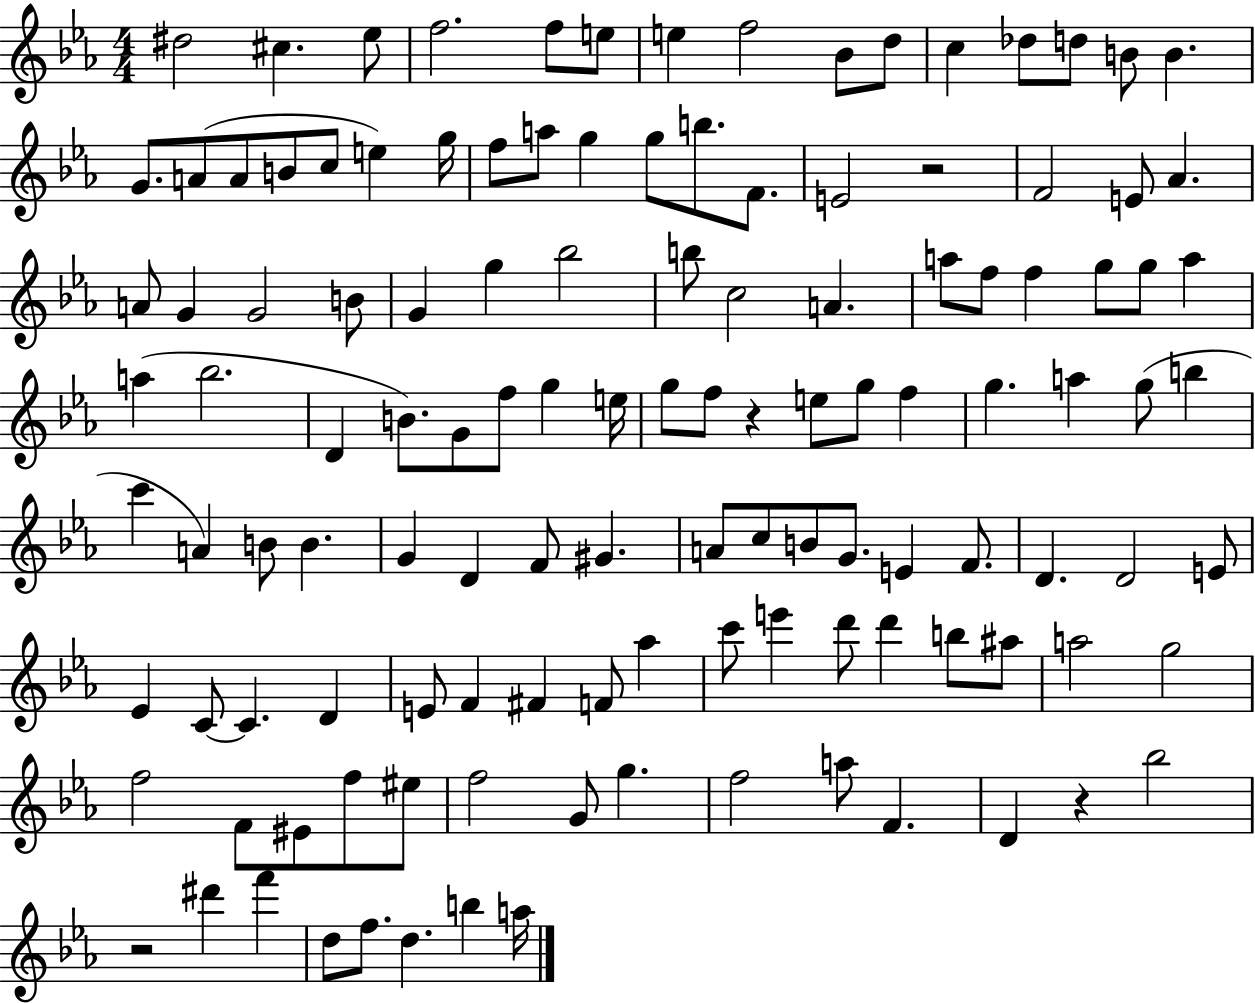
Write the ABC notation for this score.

X:1
T:
M:4/4
L:1/8
K:Eb
^d4 ^c3 e | f6 f =e | =e2 f4 B d | c2 _d =d =B =B3 |
G3/2 (=A =A =B c =e2) g/2 | f =a g2 g =b3/2 F3/2 | =E4 z4 | F4 =E A3 |
=A G2 G4 =B | G2 g2 b4 | =b c4 =A3 | =a f f2 g g =a2 |
(=a2 b6 | D2 =B3/2) G f g2 =e/2 | g f z2 =e g f2 | g3 =a2 (g =b2 |
c'2 =A2) =B =B3 | G2 D2 F ^G3 | =A c =B G3/2 =E2 F3/2 | D3 D4 =E |
E2 C- C3 D2 | =E F2 ^F2 =F a2 | c' =e'2 d' d'2 =b ^a | =a4 g4 |
f4 F ^E f ^e | f4 G g3 | f4 =a F3 | D2 z2 b4 |
z4 ^d'2 f'2 | d f3/2 d3 =b2 =a/2 |]